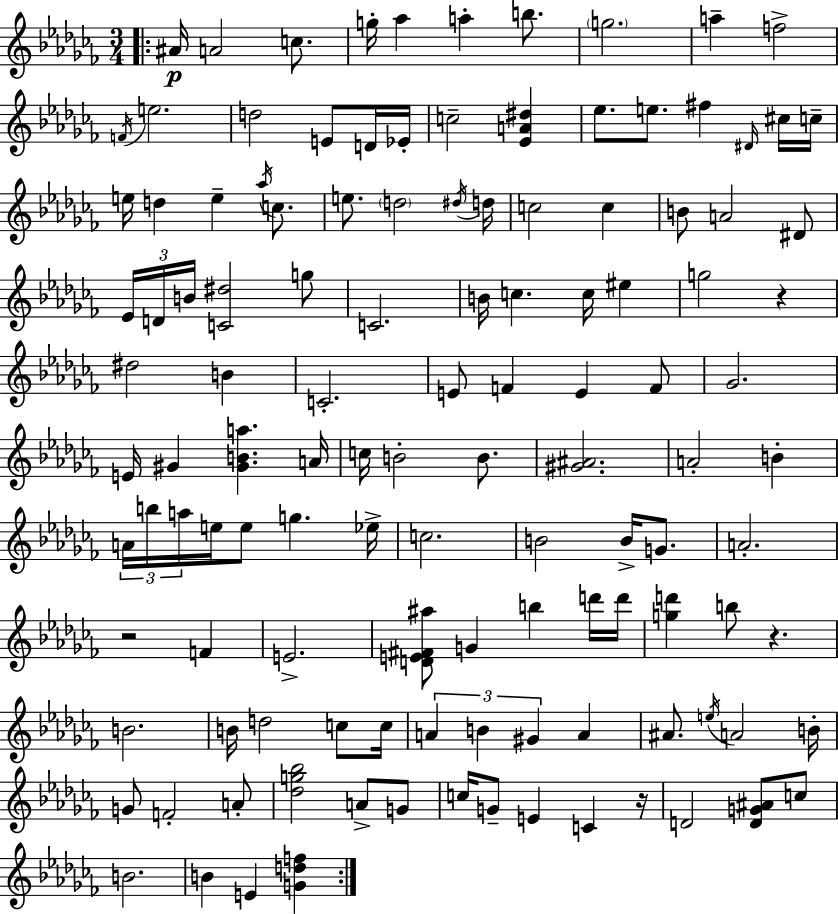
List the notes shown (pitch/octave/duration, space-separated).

A#4/s A4/h C5/e. G5/s Ab5/q A5/q B5/e. G5/h. A5/q F5/h {F4/s} E5/h. D5/h E4/e D4/s Eb4/s C5/h [Eb4,A4,D#5]/q Eb5/e. E5/e. F#5/q {D#4/s} C#5/s C5/s E5/s D5/q E5/q {Ab5/s} C5/e. E5/e. D5/h {D#5/s} D5/s C5/h C5/q B4/e A4/h D#4/e 3(Eb4/s D4/s B4/s) [C4,D#5]/h G5/e C4/h. B4/s C5/q. C5/s E#5/q G5/h R/q D#5/h B4/q C4/h. E4/e F4/q E4/q F4/e Gb4/h. E4/s G#4/q [G#4,B4,A5]/q. A4/s C5/s B4/h B4/e. [G#4,A#4]/h. A4/h B4/q 3(A4/s B5/s A5/s) E5/s E5/e G5/q. Eb5/s C5/h. B4/h B4/s G4/e. A4/h. R/h F4/q E4/h. [D4,E4,F#4,A#5]/e G4/q B5/q D6/s D6/s [G5,D6]/q B5/e R/q. B4/h. B4/s D5/h C5/e C5/s 3(A4/q B4/q G#4/q) A4/q A#4/e. {E5/s} A4/h B4/s G4/e F4/h A4/e [Db5,G5,Bb5]/h A4/e G4/e C5/s G4/e E4/q C4/q R/s D4/h [D4,G4,A#4]/e C5/e B4/h. B4/q E4/q [G4,D5,F5]/q